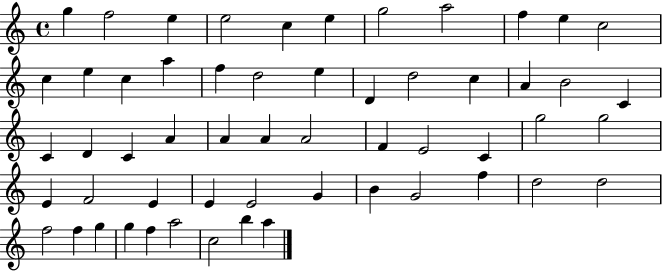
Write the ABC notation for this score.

X:1
T:
M:C
L:1/8
K:C
g2 f4 e2 | e4 c2 e2 | g4 a4 | f2 e2 c4 |
c2 e2 c2 a2 | f2 d4 e2 | D2 d4 c2 | A2 B4 C2 |
C2 D2 C2 A2 | A2 A2 A4 | F2 E4 C2 | g4 g4 |
E2 F4 E2 | E2 E4 G2 | B2 G4 f2 | d4 d4 |
f4 f2 g2 | g2 f2 a4 | c4 b2 a2 |]